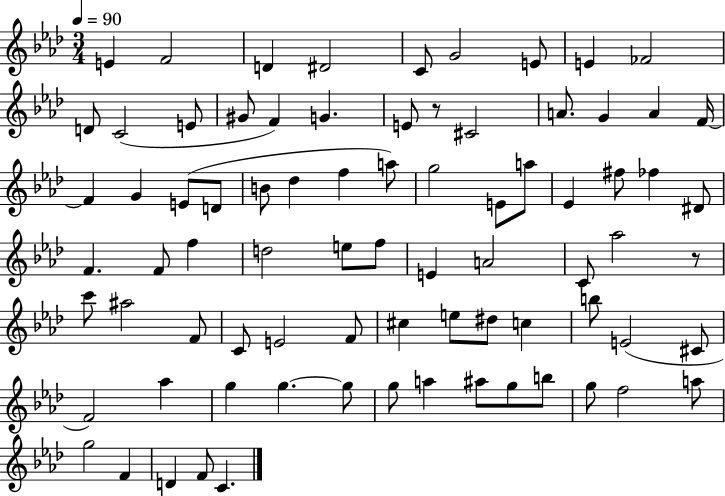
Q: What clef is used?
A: treble